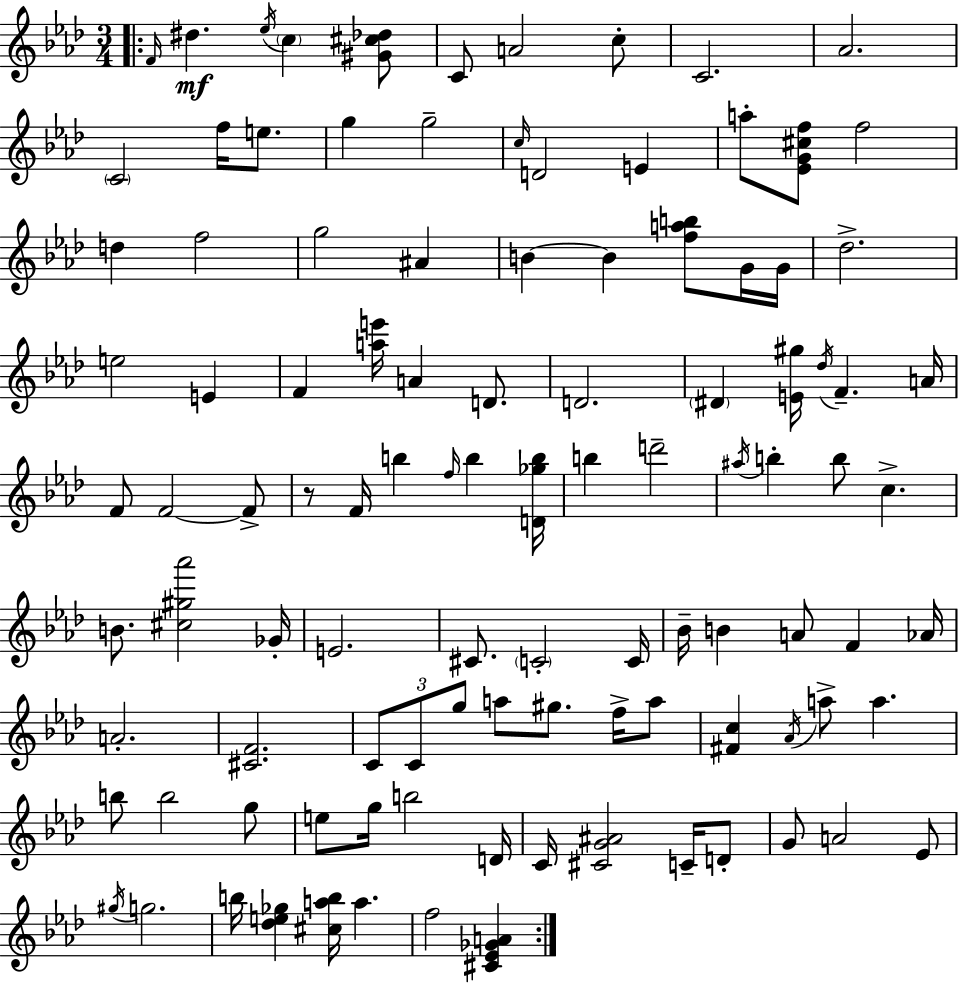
X:1
T:
M:3/4
L:1/8
K:Fm
|: {F/2} !mf!^d3 {/e/2} c2 [^G^c_d] | C =A4 .c | C6 | A6 |
C4 f/2 =e3/2 | g2 !tenuto!g4 | {c/2} =D4 =E2 | .=a [EG^cf] f4 |
=d2 f4 | g4 ^A2 | =B2- =B2 [f=a=b] G/2 G/2 | !accent!d6 |
=e4 =E2 | F2 [=a=e']/2 =A2 =D3/2 | =D6 | ^D2 [=E^g]/2 {/_d/2} !tenuto!F3 =A/2 |
F F4- !accent!F | z F/2 =b2 {f/2} =b2 [=D_g=b]/2 | =b2 !tenuto!=d'4 | {/^a/2} .=b2 =b !accent!c3 |
=B3/2 [^c^ga']4 ._G/2 | =E6 | ^C3/2 .=C4 =C/2 | !tenuto!B/2 =B2 =A F2 _A/2 |
.=A6 | [^CF]6 | (3C C g =a ^g3/2 !accent!f/2 =a | [^Fc]2 {/A/2} !accent!=a =a3 |
=b =b4 g | =e g/2 =b4 =D/2 | C/2 [^CG^A]4 !tenuto!=C/2 .=D | G =A4 E |
{/^g/2} =g6 | =b/2 [d=e_g]2 [^c=a=b]/2 =a3 | f4 [^CE_G=A]2 :|